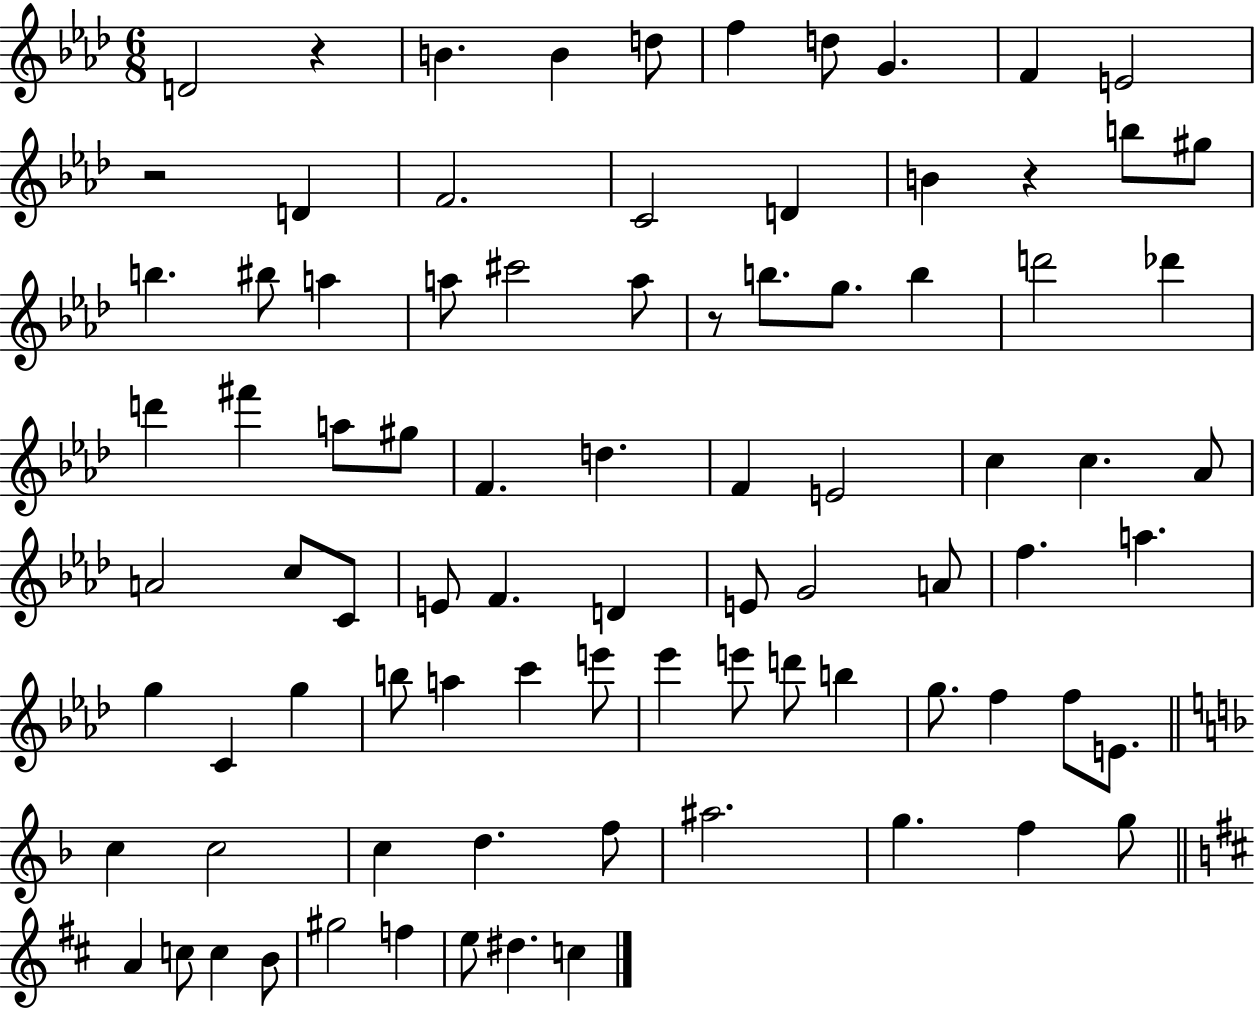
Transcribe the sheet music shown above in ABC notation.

X:1
T:
M:6/8
L:1/8
K:Ab
=D4 z2 | =B3 =B2 =d | f2 =d G3 | F2 =E4 |
z4 =D2 | F6 | C4 =D2 | =B2 z2 =b ^g |
=b3 ^b =a2 | =a ^c'4 =a | z =b3/2 g3/2 =b2 | =d'4 _d'2 |
=d'2 ^f'2 =a ^g | F3 =d3 | F2 =E4 | c2 c3 A |
=A4 c C | =E F3 =D2 | =E G4 =A | f3 =a3 |
g2 C2 g2 | =b =a2 c'2 =e' | e'2 =e' =d' =b2 | g3/2 f2 f =E3/2 ||
K:F
c2 c4 | c2 d3 f | ^a6 | g3 f2 g ||
K:Bm
A2 =c =c2 B | ^g4 =f2 | e ^d3 =c2 |]